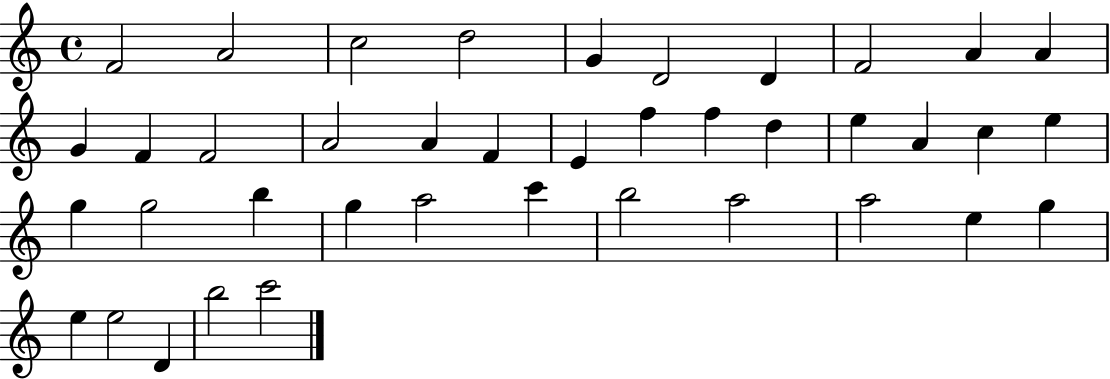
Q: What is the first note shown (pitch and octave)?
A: F4